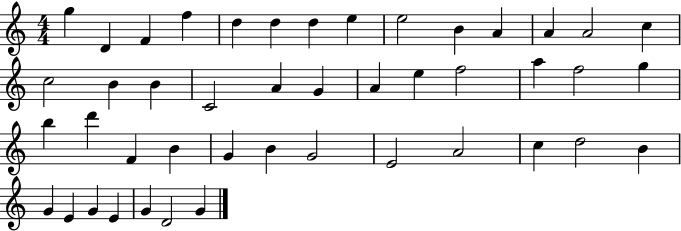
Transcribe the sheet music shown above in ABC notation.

X:1
T:
M:4/4
L:1/8
K:C
g2 D2 F2 f2 | d2 d2 d2 e2 | e4 B2 A2 | A2 A4 c2 |
c4 B2 B2 | C4 A2 G2 | A2 e2 f4 | a2 f4 g2 |
b2 d'2 F2 B2 | G2 B2 G4 | E4 A4 | c2 d4 B2 |
G2 E2 G2 E2 | G2 D4 G2 |]